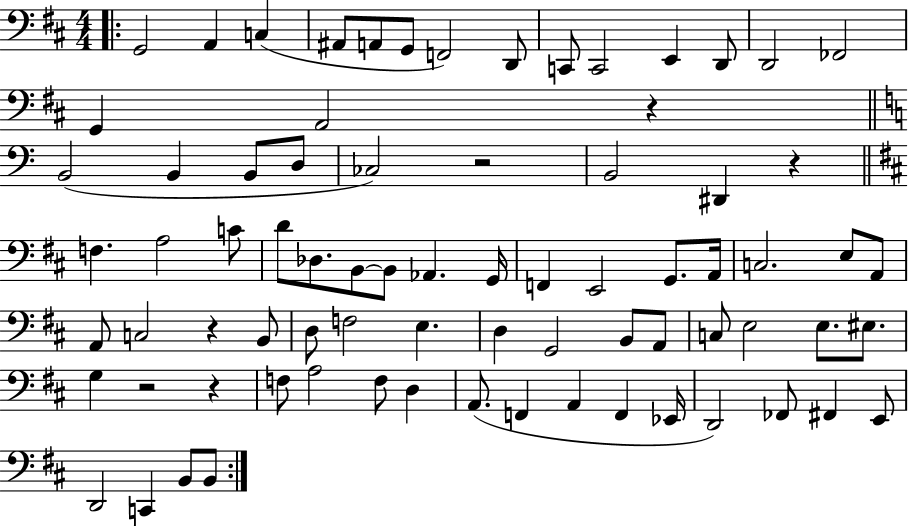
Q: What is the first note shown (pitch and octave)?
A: G2